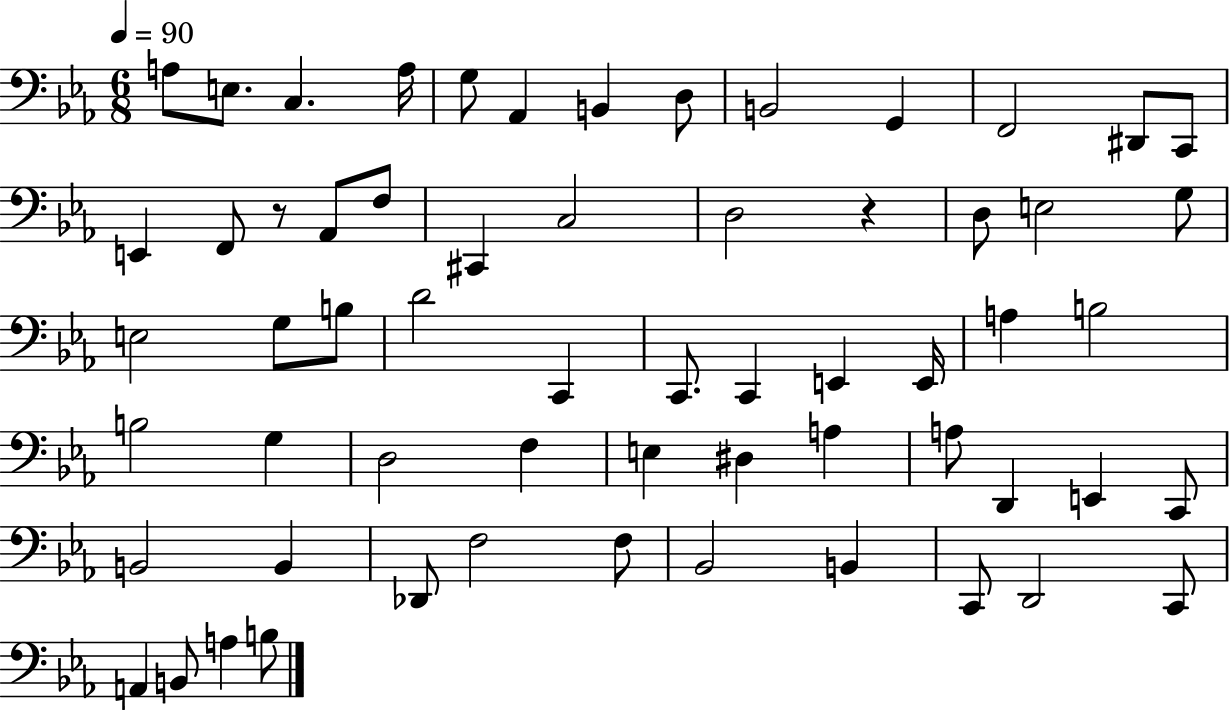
A3/e E3/e. C3/q. A3/s G3/e Ab2/q B2/q D3/e B2/h G2/q F2/h D#2/e C2/e E2/q F2/e R/e Ab2/e F3/e C#2/q C3/h D3/h R/q D3/e E3/h G3/e E3/h G3/e B3/e D4/h C2/q C2/e. C2/q E2/q E2/s A3/q B3/h B3/h G3/q D3/h F3/q E3/q D#3/q A3/q A3/e D2/q E2/q C2/e B2/h B2/q Db2/e F3/h F3/e Bb2/h B2/q C2/e D2/h C2/e A2/q B2/e A3/q B3/e